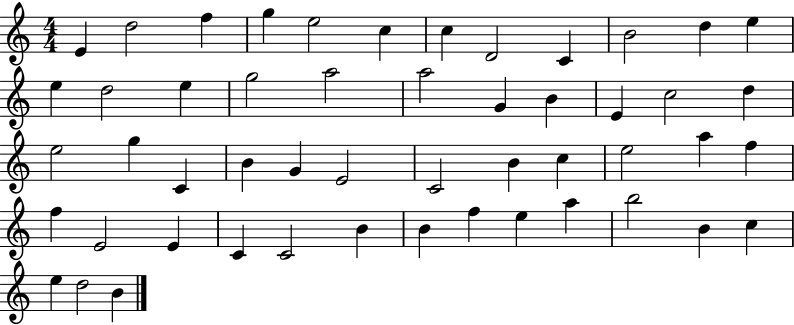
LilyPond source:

{
  \clef treble
  \numericTimeSignature
  \time 4/4
  \key c \major
  e'4 d''2 f''4 | g''4 e''2 c''4 | c''4 d'2 c'4 | b'2 d''4 e''4 | \break e''4 d''2 e''4 | g''2 a''2 | a''2 g'4 b'4 | e'4 c''2 d''4 | \break e''2 g''4 c'4 | b'4 g'4 e'2 | c'2 b'4 c''4 | e''2 a''4 f''4 | \break f''4 e'2 e'4 | c'4 c'2 b'4 | b'4 f''4 e''4 a''4 | b''2 b'4 c''4 | \break e''4 d''2 b'4 | \bar "|."
}